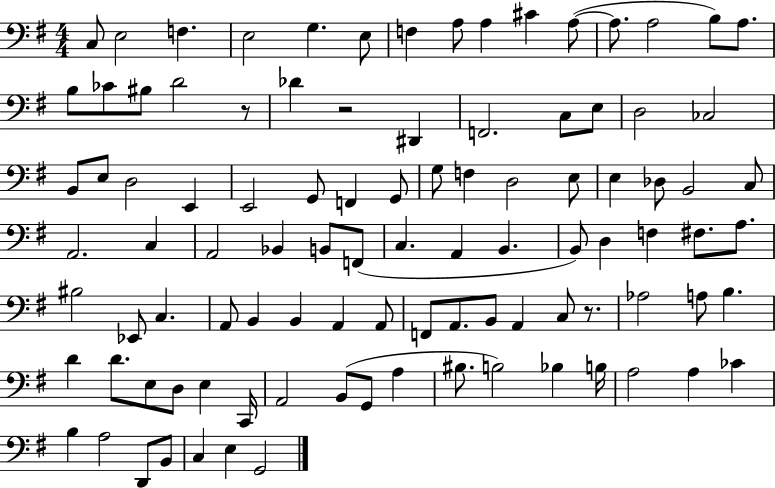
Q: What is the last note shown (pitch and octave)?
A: G2